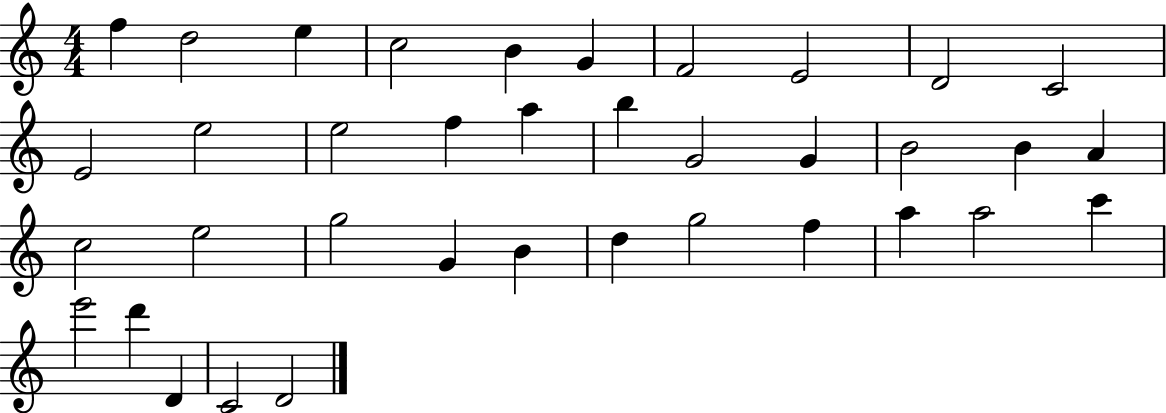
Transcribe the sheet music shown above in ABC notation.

X:1
T:
M:4/4
L:1/8
K:C
f2 d4 e2 | c4 B2 G2 | F4 E4 | D4 C4 |
E4 e4 | e4 f2 a2 | b2 G4 G2 | B4 B2 A2 |
c4 e4 | g4 G2 B2 | d2 g4 f2 | a2 a4 c'2 |
e'4 d'2 D2 | C4 D4 |]